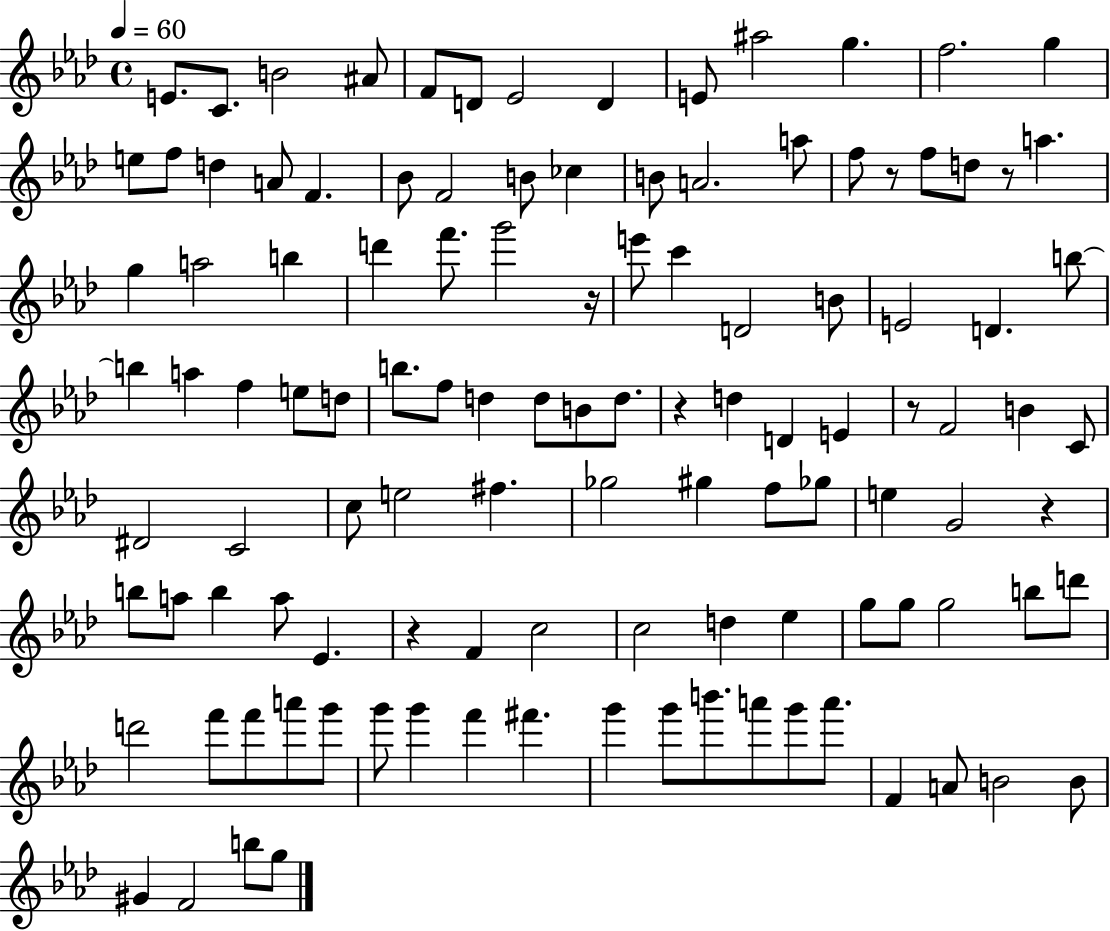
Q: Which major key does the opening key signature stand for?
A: Ab major